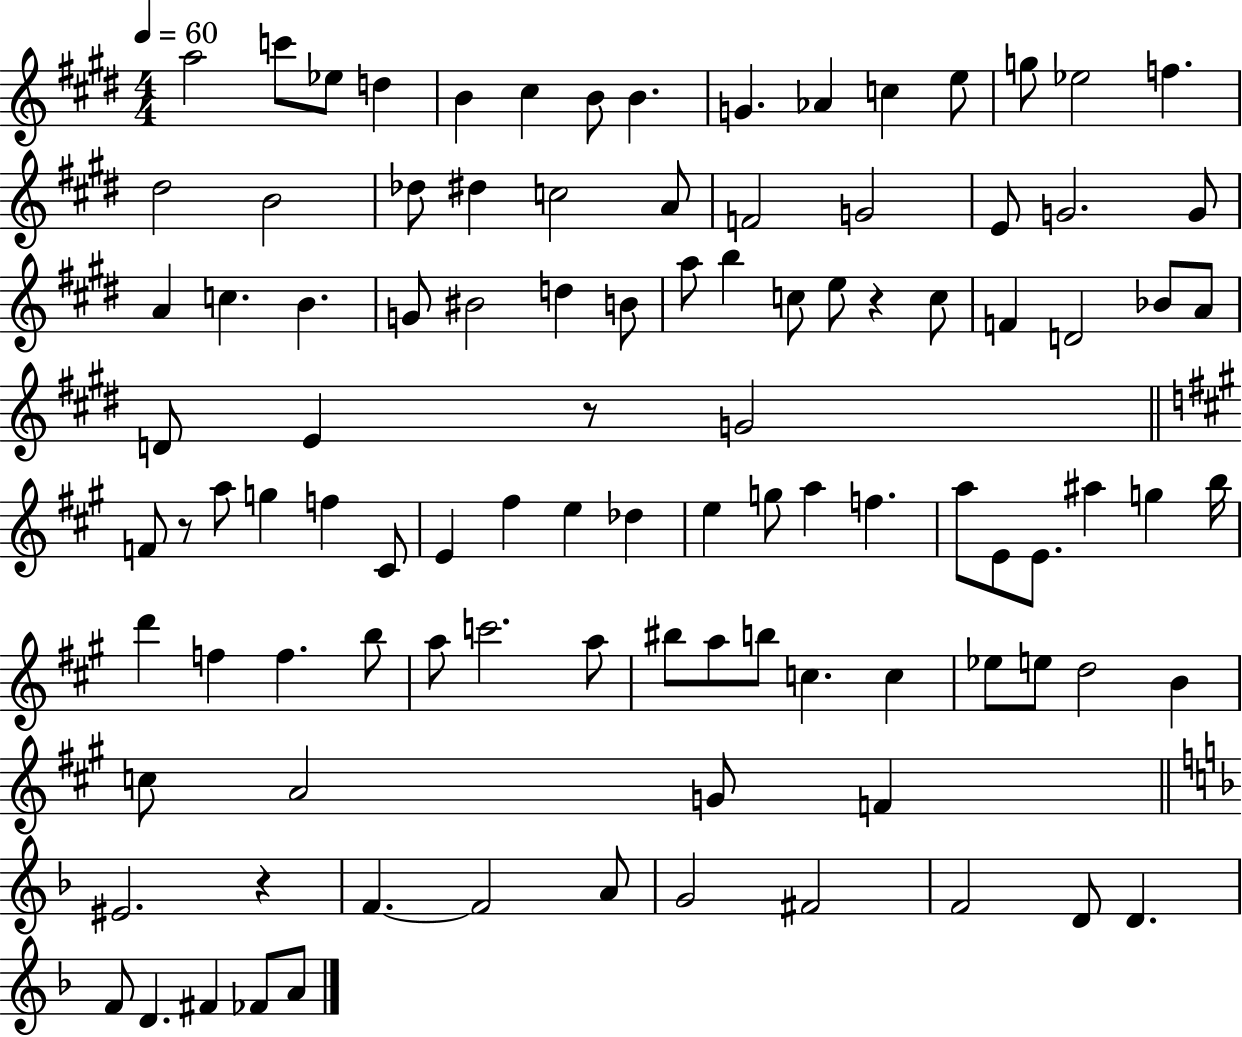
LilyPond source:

{
  \clef treble
  \numericTimeSignature
  \time 4/4
  \key e \major
  \tempo 4 = 60
  a''2 c'''8 ees''8 d''4 | b'4 cis''4 b'8 b'4. | g'4. aes'4 c''4 e''8 | g''8 ees''2 f''4. | \break dis''2 b'2 | des''8 dis''4 c''2 a'8 | f'2 g'2 | e'8 g'2. g'8 | \break a'4 c''4. b'4. | g'8 bis'2 d''4 b'8 | a''8 b''4 c''8 e''8 r4 c''8 | f'4 d'2 bes'8 a'8 | \break d'8 e'4 r8 g'2 | \bar "||" \break \key a \major f'8 r8 a''8 g''4 f''4 cis'8 | e'4 fis''4 e''4 des''4 | e''4 g''8 a''4 f''4. | a''8 e'8 e'8. ais''4 g''4 b''16 | \break d'''4 f''4 f''4. b''8 | a''8 c'''2. a''8 | bis''8 a''8 b''8 c''4. c''4 | ees''8 e''8 d''2 b'4 | \break c''8 a'2 g'8 f'4 | \bar "||" \break \key d \minor eis'2. r4 | f'4.~ f'2 a'8 | g'2 fis'2 | f'2 d'8 d'4. | \break f'8 d'4. fis'4 fes'8 a'8 | \bar "|."
}